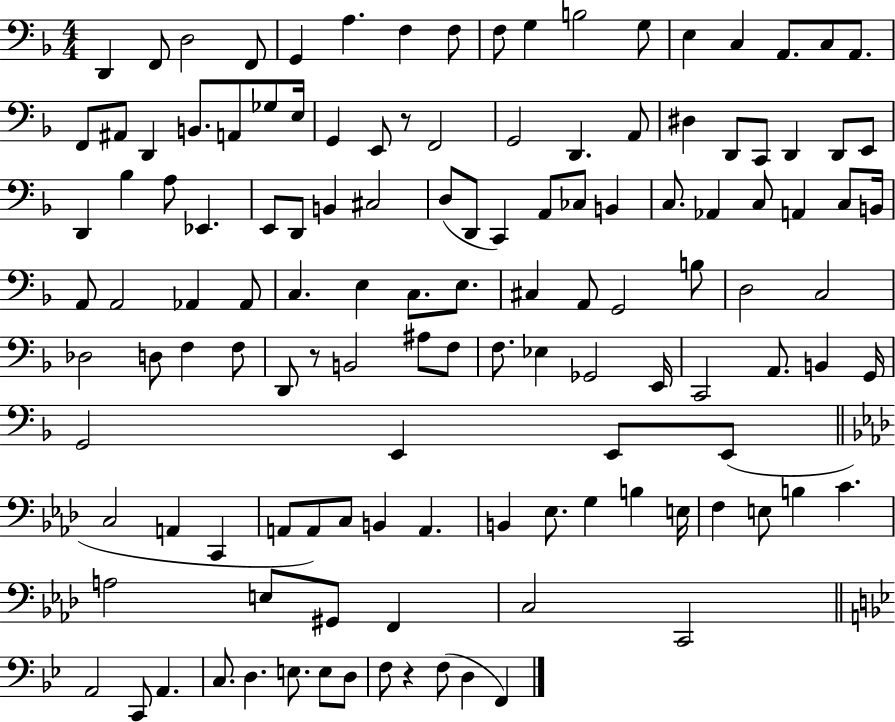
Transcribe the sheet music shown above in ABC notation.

X:1
T:
M:4/4
L:1/8
K:F clef=bass
D,,2 F,, D,4 F,, | G,,2 A,3 F,2 F, | F, G,2 =B,4 G, | E,2 C,2 A,,3/2 C, A,,3/2 |
F,, ^A,, D,,2 =B,,3/2 =A,, _G, E,/2 | G,,2 E,, z F,,4 | G,,4 D,,3 A,, | ^D,2 =D,, C,, =D,,2 =D,, E,, |
D,,2 B,2 A, _E,,3 | E,, D,, =B,,2 ^C,4 | (D, D,, C,,2) A,, _C, =B,,2 | C,3/2 _A,,2 C, =A,,2 C, =B,,/2 |
A,, A,,4 _A,,2 _A,, | C,3 E,2 C,3/2 E,3/2 | ^C,2 A,, G,,4 =B, | D,4 C,4 |
_D,4 =D, F,2 F, | D,, z =B,,4 ^A, F, | F,3/2 _E,2 _G,,4 =E,,/2 | C,,4 A,,3/2 =B,,2 G,,/2 |
G,,4 E,,2 E,, (E,, ||
K:Ab clef=bass
C,4 =A,,2 C,,2 | =A,, =A,,) C, =B,,2 =A,,3 | =B,,2 E,3/2 G,2 =B,2 =E,/2 | F,2 =E, =B,2 C3 |
=A,4 =E, ^G,, F,,2 | C,4 C,,4 ||
K:Bb clef=bass
A,,4 C,, A,,3 | C,3/2 D,3 =E,3/2 =E, D, | F, z2 (F, D,2 F,,2) |]